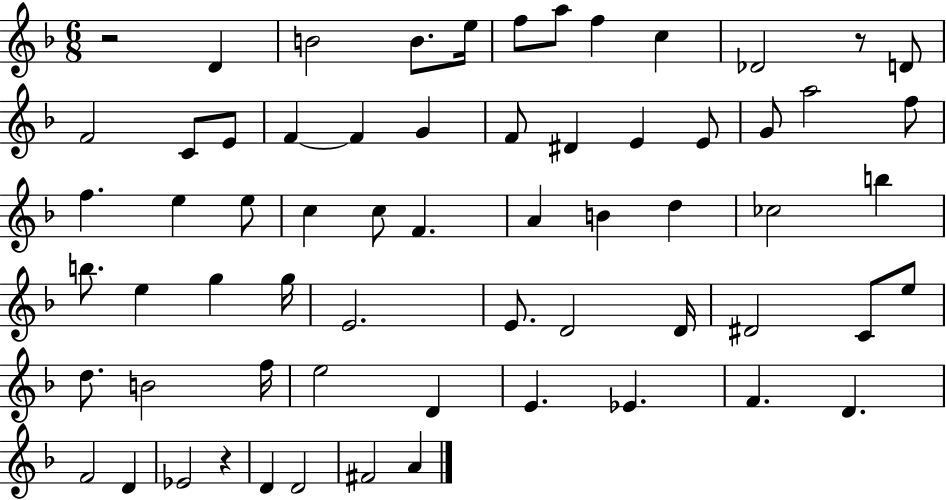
{
  \clef treble
  \numericTimeSignature
  \time 6/8
  \key f \major
  r2 d'4 | b'2 b'8. e''16 | f''8 a''8 f''4 c''4 | des'2 r8 d'8 | \break f'2 c'8 e'8 | f'4~ f'4 g'4 | f'8 dis'4 e'4 e'8 | g'8 a''2 f''8 | \break f''4. e''4 e''8 | c''4 c''8 f'4. | a'4 b'4 d''4 | ces''2 b''4 | \break b''8. e''4 g''4 g''16 | e'2. | e'8. d'2 d'16 | dis'2 c'8 e''8 | \break d''8. b'2 f''16 | e''2 d'4 | e'4. ees'4. | f'4. d'4. | \break f'2 d'4 | ees'2 r4 | d'4 d'2 | fis'2 a'4 | \break \bar "|."
}